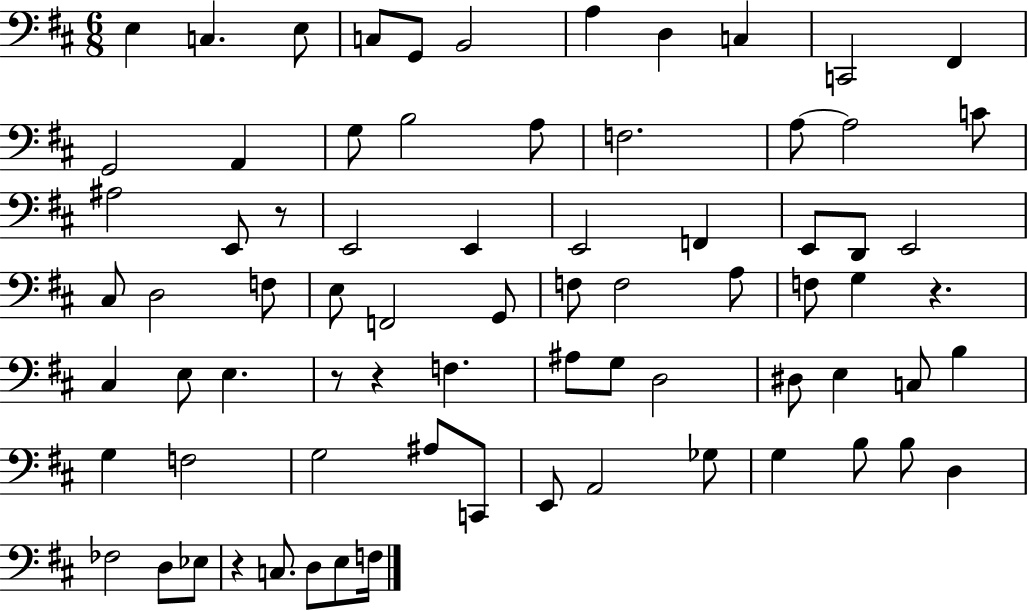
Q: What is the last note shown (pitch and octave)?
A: F3